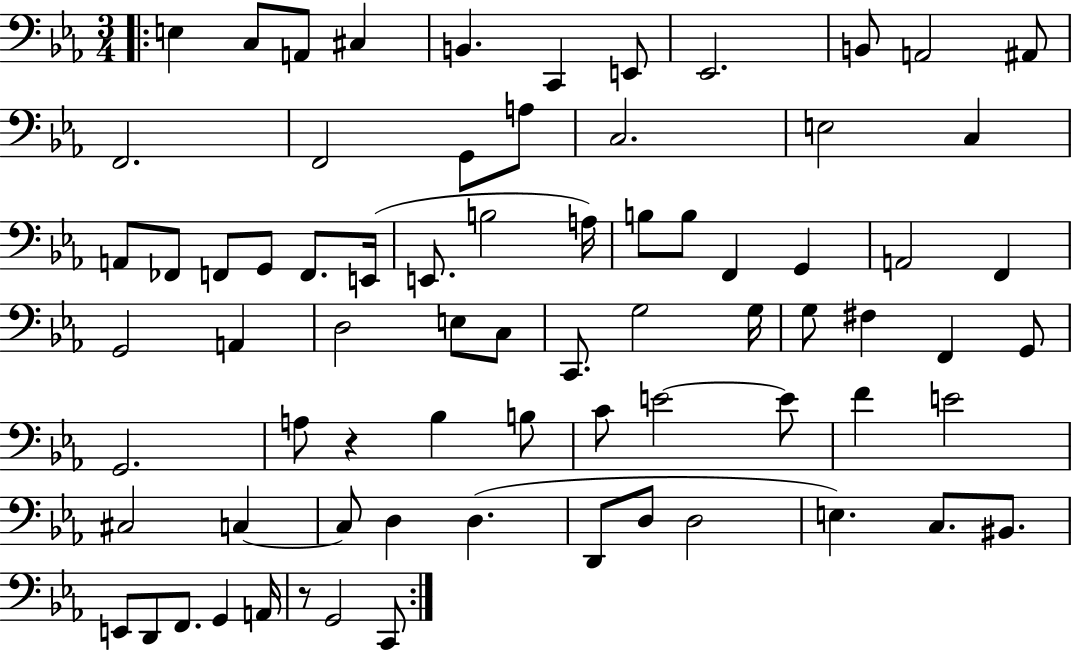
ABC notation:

X:1
T:
M:3/4
L:1/8
K:Eb clef=bass
|: =E,2 C, =A,, ^C,2 | =B,,3 C,,2 =E,, | E,,6 | =B,, =A,,4 ^A,, |
F,,6 | F,,4 G,, =A, | C,6 | =E,4 C,2 |
=A,, _F,, =F,, G,, =F,,3/2 (=E,,/2 | =E,,3/2 =B,4 =A,/2) | =B, =B, F,,2 G,,2 | =A,,4 F,,2 |
G,,4 =A,,2 | D,4 =E, C, | C,,3/2 G,4 G,/2 | G, ^F,2 =F,,2 G,, |
G,,6 | =A, z2 B,2 =B, | C =E4- =E | F2 =E4 |
^C,4 =C,2- | C, D,2 (D,3 | D,, D, D,4 | =E,3) C,3/2 ^B,,3/2 |
=E,, D,, F,,3/2 G,,2 =A,,/2 | z G,,4 C,, :|